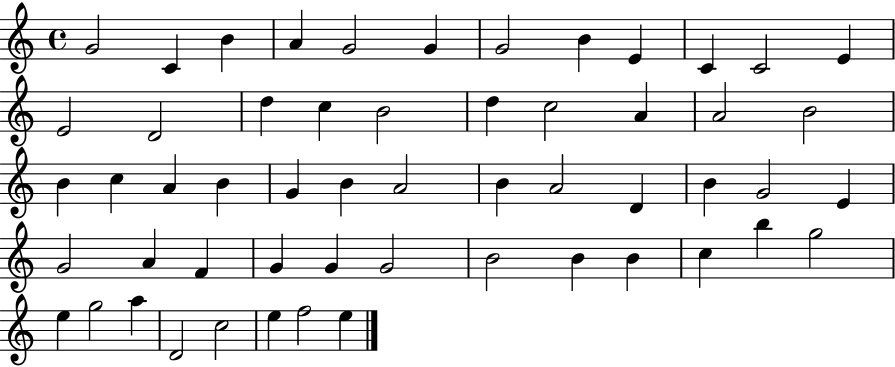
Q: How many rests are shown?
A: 0